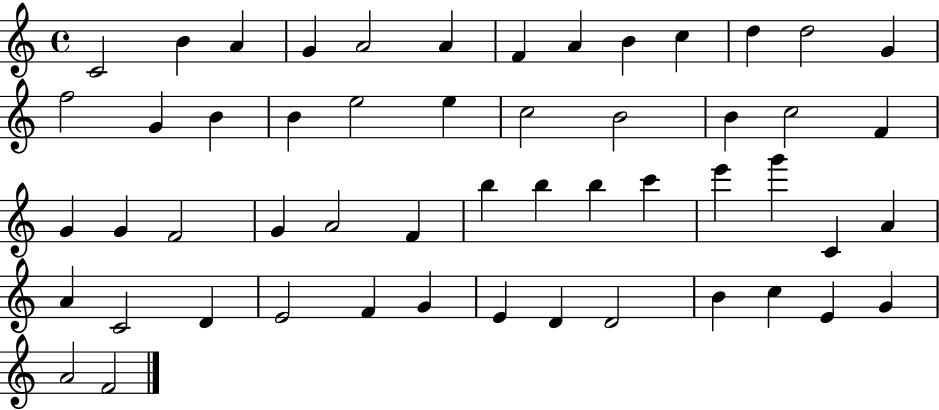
C4/h B4/q A4/q G4/q A4/h A4/q F4/q A4/q B4/q C5/q D5/q D5/h G4/q F5/h G4/q B4/q B4/q E5/h E5/q C5/h B4/h B4/q C5/h F4/q G4/q G4/q F4/h G4/q A4/h F4/q B5/q B5/q B5/q C6/q E6/q G6/q C4/q A4/q A4/q C4/h D4/q E4/h F4/q G4/q E4/q D4/q D4/h B4/q C5/q E4/q G4/q A4/h F4/h